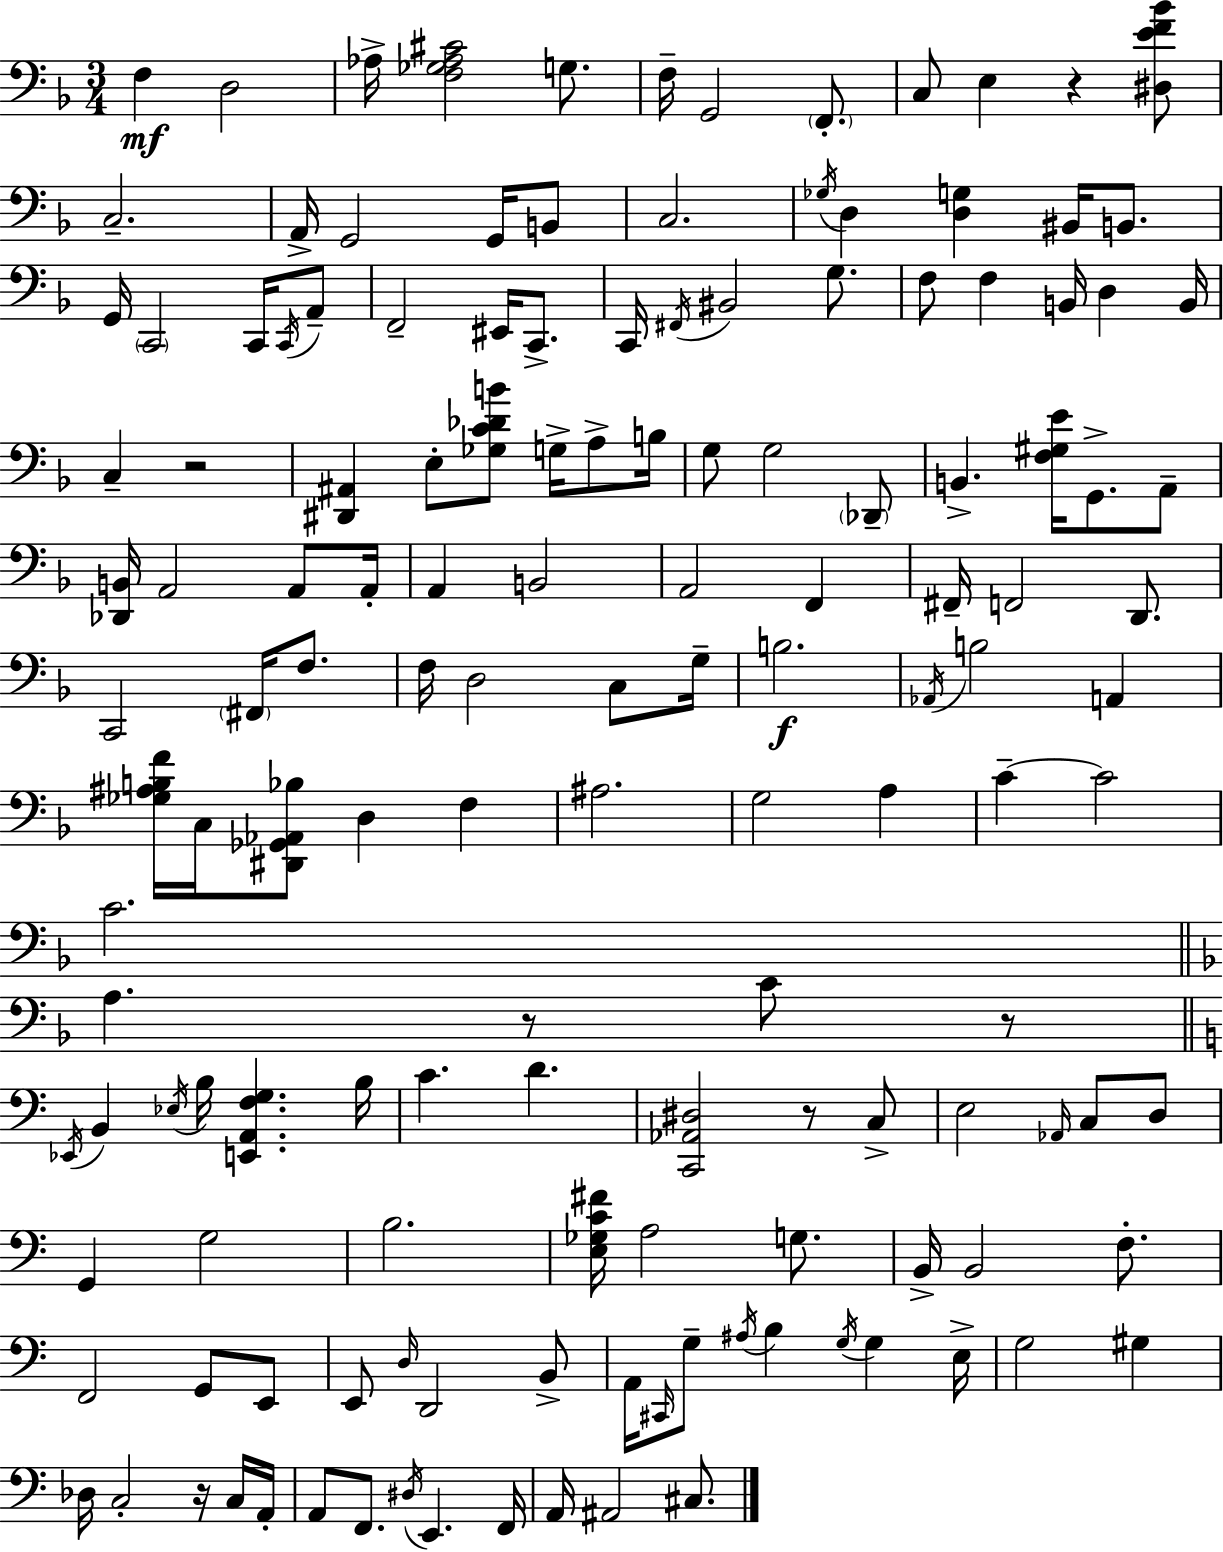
{
  \clef bass
  \numericTimeSignature
  \time 3/4
  \key f \major
  f4\mf d2 | aes16-> <f ges aes cis'>2 g8. | f16-- g,2 \parenthesize f,8.-. | c8 e4 r4 <dis e' f' bes'>8 | \break c2.-- | a,16-> g,2 g,16 b,8 | c2. | \acciaccatura { ges16 } d4 <d g>4 bis,16 b,8. | \break g,16 \parenthesize c,2 c,16 \acciaccatura { c,16 } a,8-- | f,2-- eis,16 c,8.-> | c,16 \acciaccatura { fis,16 } bis,2 g8. | f8 f4 b,16 d4 b,16 | \break c4-- r2 | <dis, ais,>4 e8-. <ges c' des' b'>8 g16-> a8-> b16 | g8 g2 \parenthesize des,8-- | b,4.-> <f gis e'>16 g,8.-> a,8-- | \break <des, b,>16 a,2 a,8 a,16-. | a,4 b,2 | a,2 f,4 | fis,16-- f,2 d,8. | \break c,2 \parenthesize fis,16 f8. | f16 d2 c8 g16-- | b2.\f | \acciaccatura { aes,16 } b2 a,4 | \break <ges ais b f'>16 c16 <dis, ges, aes, bes>8 d4 f4 | ais2. | g2 a4 | c'4--~ c'2 | \break c'2. | \bar "||" \break \key d \minor a4. r8 c'8 r8 | \bar "||" \break \key c \major \acciaccatura { ees,16 } b,4 \acciaccatura { ees16 } b16 <e, a, f g>4. b16 | c'4. d'4. | <c, aes, dis>2 r8 c8-> | e2 \grace { aes,16 } c8 d8 | \break g,4 g2 | b2. | <e ges c' fis'>16 a2 g8. | b,16-> b,2 f8.-. | \break f,2 g,8 e,8 | e,8 \grace { d16 } d,2 b,8-> | a,16 \grace { cis,16 } g8-- \acciaccatura { ais16 } b4 \acciaccatura { g16 } g4 e16-> | g2 gis4 | \break des16 c2-. r16 c16 a,16-. | a,8 f,8. \acciaccatura { dis16 } e,4. f,16 | a,16 ais,2 cis8. | \bar "|."
}